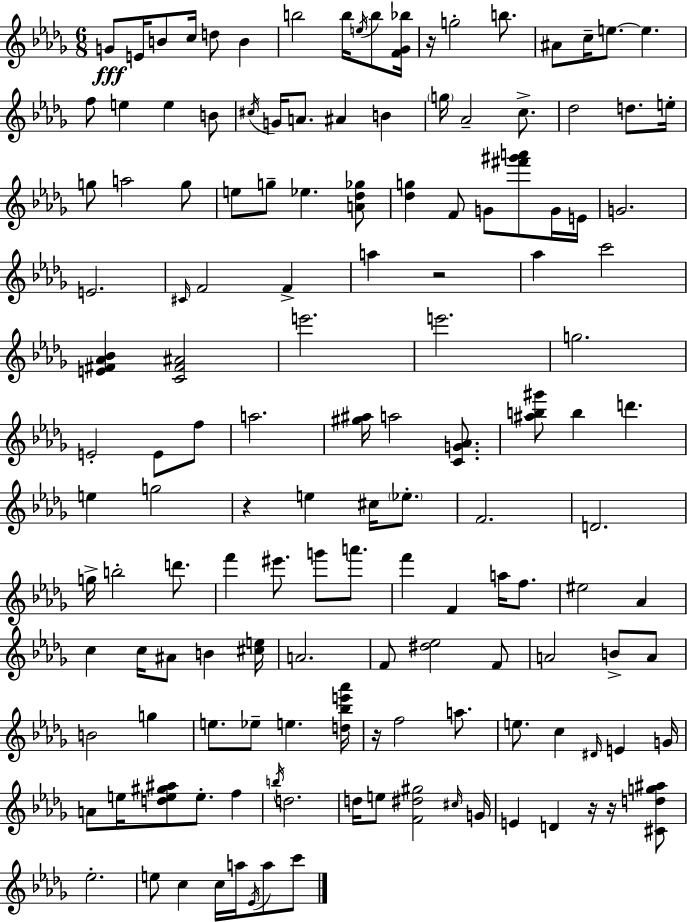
G4/e E4/s B4/e C5/s D5/e B4/q B5/h B5/s {E5/s} B5/e [F4,Gb4,Bb5]/s R/s G5/h B5/e. A#4/e C5/s E5/e. E5/q. F5/e E5/q E5/q B4/e {C#5/s} G4/s A4/e. A#4/q B4/q G5/s Ab4/h C5/e. Db5/h D5/e. E5/s G5/e A5/h G5/e E5/e G5/e Eb5/q. [A4,Db5,Gb5]/e [Db5,G5]/q F4/e G4/e [F#6,G#6,A6]/e G4/s E4/s G4/h. E4/h. {C#4/s} F4/h F4/q A5/q R/h Ab5/q C6/h [E4,F#4,Ab4,Bb4]/q [C4,F#4,A#4]/h E6/h. E6/h. G5/h. E4/h E4/e F5/e A5/h. [G#5,A#5]/s A5/h [C4,G4,Ab4]/e. [A#5,B5,G#6]/e B5/q D6/q. E5/q G5/h R/q E5/q C#5/s Eb5/e. F4/h. D4/h. G5/s B5/h D6/e. F6/q E#6/e. G6/e A6/e. F6/q F4/q A5/s F5/e. E#5/h Ab4/q C5/q C5/s A#4/e B4/q [C#5,E5]/s A4/h. F4/e [D#5,Eb5]/h F4/e A4/h B4/e A4/e B4/h G5/q E5/e. Eb5/e E5/q. [D5,Bb5,E6,Ab6]/s R/s F5/h A5/e. E5/e. C5/q {D#4/s} E4/q G4/s A4/e E5/s [D5,E5,G#5,A#5]/e E5/e. F5/q {B5/s} D5/h. D5/s E5/e [F4,D#5,G#5]/h {C#5/s} G4/s E4/q D4/q R/s R/s [C#4,D5,G5,A#5]/e Eb5/h. E5/e C5/q C5/s A5/s {Eb4/s} A5/e C6/e